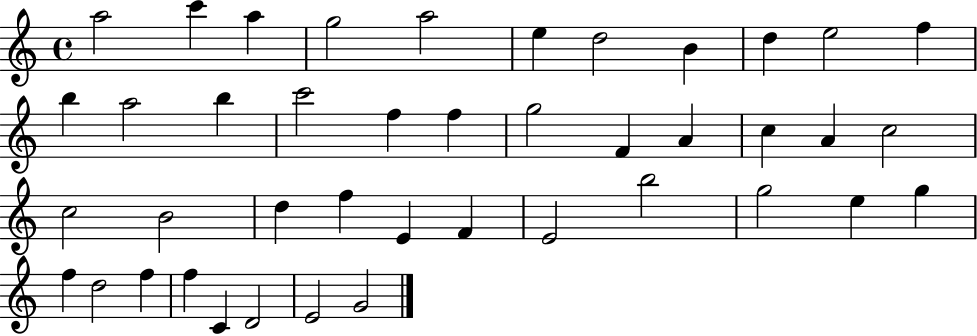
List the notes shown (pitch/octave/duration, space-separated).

A5/h C6/q A5/q G5/h A5/h E5/q D5/h B4/q D5/q E5/h F5/q B5/q A5/h B5/q C6/h F5/q F5/q G5/h F4/q A4/q C5/q A4/q C5/h C5/h B4/h D5/q F5/q E4/q F4/q E4/h B5/h G5/h E5/q G5/q F5/q D5/h F5/q F5/q C4/q D4/h E4/h G4/h